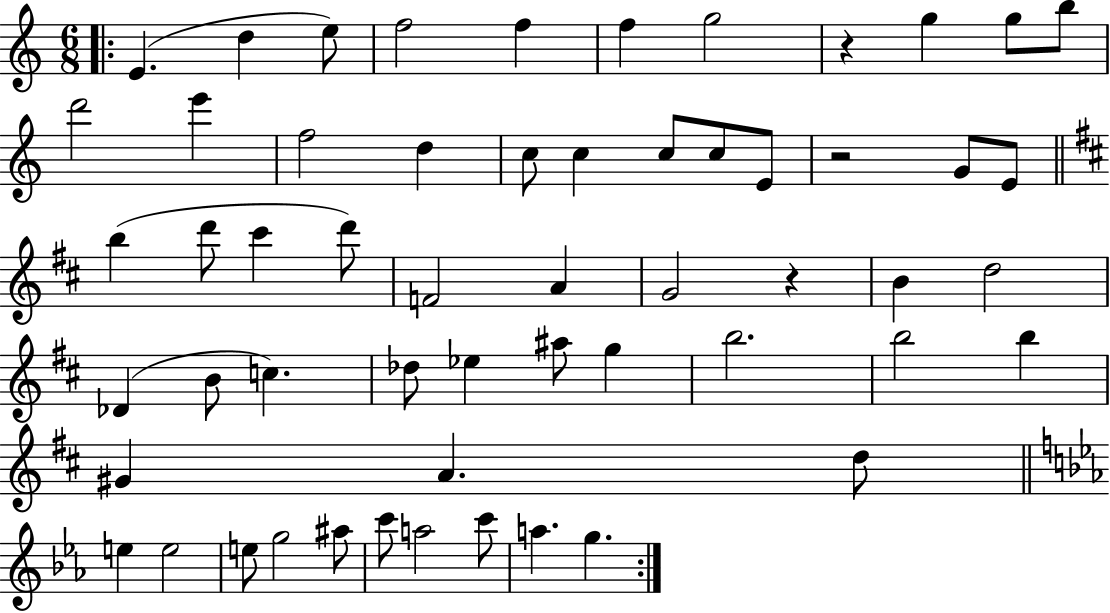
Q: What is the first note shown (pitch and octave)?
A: E4